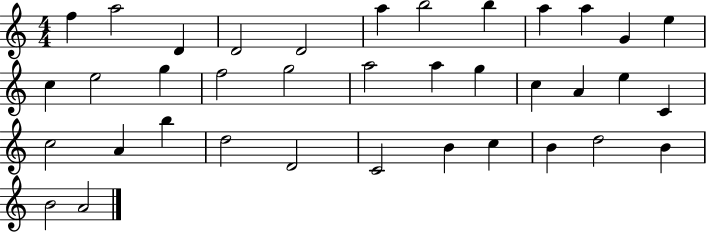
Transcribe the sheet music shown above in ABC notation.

X:1
T:
M:4/4
L:1/8
K:C
f2 a4 D2 | D4 D4 | a2 b4 b2 | a2 a2 G2 e2 |
c2 e4 g2 | f4 g4 | a4 a2 g2 | c2 A2 e2 C2 |
c4 A2 b2 | d4 D4 | C4 B2 c2 | B2 d4 B2 |
B4 A4 |]